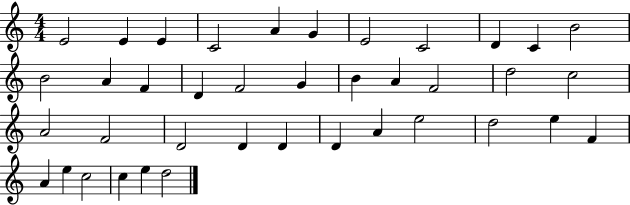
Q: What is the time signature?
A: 4/4